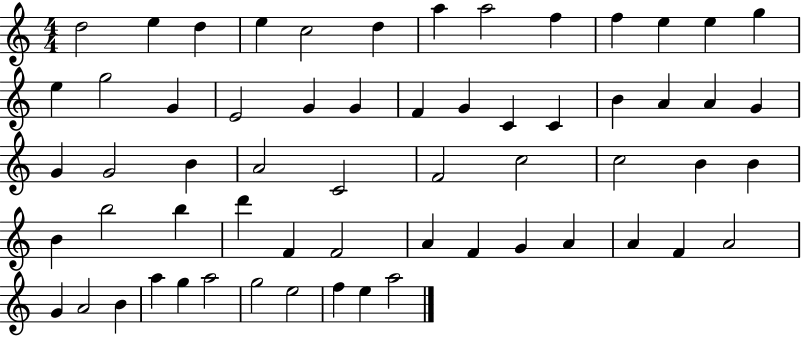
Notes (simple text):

D5/h E5/q D5/q E5/q C5/h D5/q A5/q A5/h F5/q F5/q E5/q E5/q G5/q E5/q G5/h G4/q E4/h G4/q G4/q F4/q G4/q C4/q C4/q B4/q A4/q A4/q G4/q G4/q G4/h B4/q A4/h C4/h F4/h C5/h C5/h B4/q B4/q B4/q B5/h B5/q D6/q F4/q F4/h A4/q F4/q G4/q A4/q A4/q F4/q A4/h G4/q A4/h B4/q A5/q G5/q A5/h G5/h E5/h F5/q E5/q A5/h